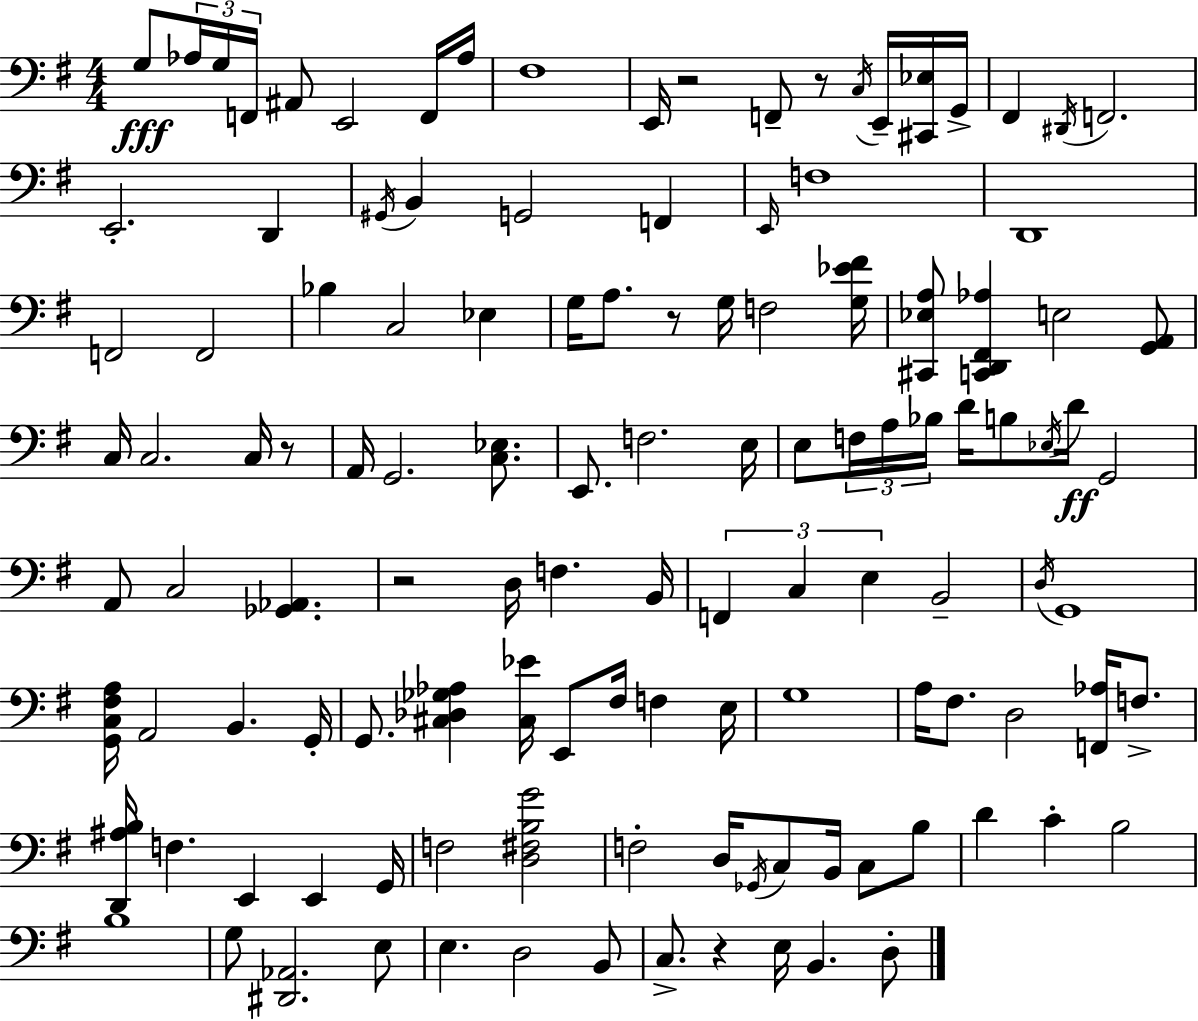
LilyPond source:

{
  \clef bass
  \numericTimeSignature
  \time 4/4
  \key e \minor
  g8\fff \tuplet 3/2 { aes16 g16 f,16 } ais,8 e,2 f,16 aes16 | fis1 | e,16 r2 f,8-- r8 \acciaccatura { c16 } e,16-- <cis, ees>16 g,16-> | fis,4 \acciaccatura { dis,16 } f,2. | \break e,2.-. d,4 | \acciaccatura { gis,16 } b,4 g,2 f,4 | \grace { e,16 } f1 | d,1 | \break f,2 f,2 | bes4 c2 ees4 | g16 a8. r8 g16 f2 <g ees' fis'>16 | <cis, ees a>8 <c, d, fis, aes>4 e2 <g, a,>8 | \break c16 c2. c16 r8 | a,16 g,2. <c ees>8. | e,8. f2. e16 | e8 \tuplet 3/2 { f16 a16 bes16 } d'16 b8 \acciaccatura { ees16 } d'16\ff g,2 | \break a,8 c2 <ges, aes,>4. | r2 d16 f4. b,16 | \tuplet 3/2 { f,4 c4 e4 } b,2-- | \acciaccatura { d16 } g,1 | \break <g, c fis a>16 a,2 b,4. g,16-. | g,8. <cis des ges aes>4 <cis ees'>16 e,8 fis16 f4 e16 | g1 | a16 fis8. d2 <f, aes>16 f8.-> | \break <d, ais b>16 f4. e,4 e,4 g,16 | f2 <d fis b g'>2 | f2-. d16 \acciaccatura { ges,16 } c8 b,16 c8 b8 | d'4 c'4-. b2 | \break b1 | g8 <dis, aes,>2. e8 | e4. d2 b,8 | c8.-> r4 e16 b,4. d8-. | \break \bar "|."
}